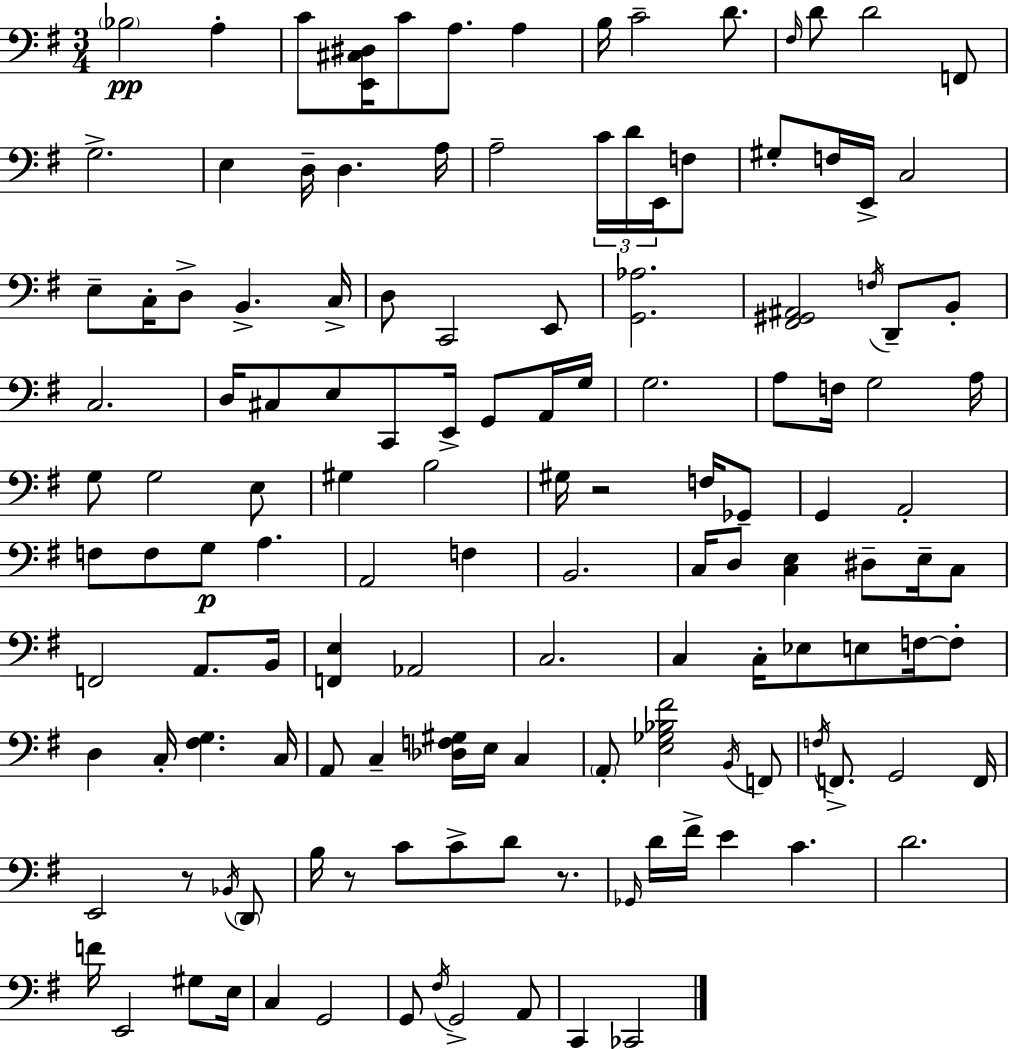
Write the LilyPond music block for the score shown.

{
  \clef bass
  \numericTimeSignature
  \time 3/4
  \key g \major
  \parenthesize bes2\pp a4-. | c'8 <e, cis dis>16 c'8 a8. a4 | b16 c'2-- d'8. | \grace { fis16 } d'8 d'2 f,8 | \break g2.-> | e4 d16-- d4. a16 | a2-- \tuplet 3/2 { c'16 d'16 e,16 } f8 | gis8-. f16 e,16-> c2 | \break e8-- c16-. d8-> b,4.-> c16-> | d8 c,2 e,8 | <g, aes>2. | <fis, gis, ais,>2 \acciaccatura { f16 } d,8-- b,8-. | \break c2. | d16 cis8 e8 c,8 e,16-> g,8 a,16 g16 | g2. | a8 f16 g2 a16 | \break g8 g2 e8 | gis4 b2 | gis16 r2 f16 ges,8-- | g,4 a,2-. | \break f8 f8 g8\p a4. | a,2 f4 | b,2. | c16 d8 <c e>4 dis8-- e16-- c8 | \break f,2 a,8. b,16 | <f, e>4 aes,2 | c2. | c4 c16-. ees8 e8 f16~ f8-. | \break d4 c16-. <fis g>4. c16 | a,8 c4-- <des f gis>16 e16 c4 | \parenthesize a,8-. <e ges bes fis'>2 \acciaccatura { b,16 } f,8 | \acciaccatura { f16 } f,8.-> g,2 f,16 | \break e,2 r8 \acciaccatura { bes,16 } \parenthesize d,8 | b16 r8 c'8 c'8-> d'8 r8. | \grace { ges,16 } d'16 fis'16-> e'4 c'4. | d'2. | \break f'16 e,2 gis8 e16 | c4 g,2 | g,8 \acciaccatura { fis16 } g,2-> a,8 | c,4 ces,2 | \break \bar "|."
}